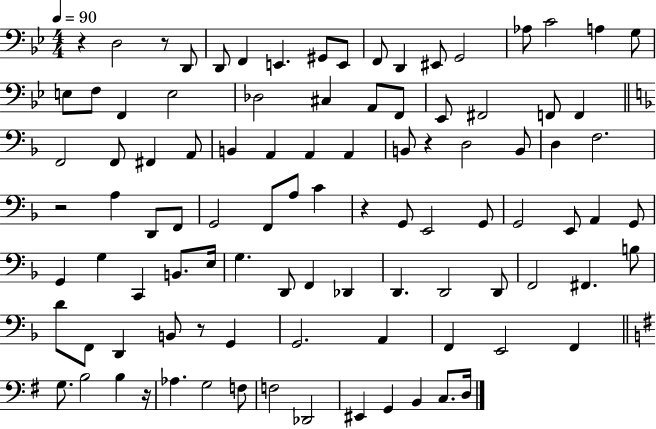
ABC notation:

X:1
T:
M:4/4
L:1/8
Q:1/4=90
K:Bb clef=bass
z2 D,4 z D,, | D,, F,,2 =E,,3 ^G,, =E,, | F,, D,,2 ^E,, G,,4 | _A, C4 =A,2 G, |
=E, F, F,,2 =E,4 | _D,4 ^C,2 A,, F,, | E,, ^F,,4 =F,, =F,,2 ||
K:F clef=bass
F,,4 F,, ^F,,2 A,, | =B,,2 A,,2 A,,2 A,,2 | =B,, z2 D,4 =B,, | D,2 F,6 |
z4 A,2 D,, F,, | G,,4 F,, A, C2 | z2 G,, E,,4 G,, | G,,4 E,, A,,2 G,, |
G,,2 G,2 C,,2 =B,,3/2 E,/2 | G,3 D,, F,,2 _D,,2 | D,,3 D,,4 D,, | F,,4 ^F,,3 =B, |
D F,, D,,2 =B,, z G,,2 | G,,6 A,,2 | F,,2 E,,4 F,,2 ||
K:Em clef=bass
G,3/2 B,4 B,2 z/2 | _A,3 G,4 =F, | =F,4 _D,,4 | ^E,,2 G,,2 B,,2 C,3/2 D,/2 |]